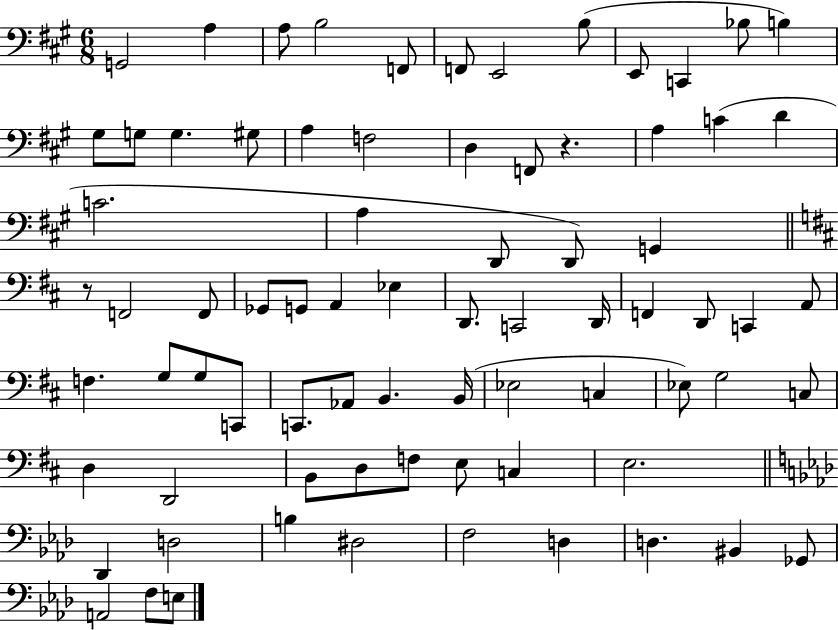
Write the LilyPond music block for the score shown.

{
  \clef bass
  \numericTimeSignature
  \time 6/8
  \key a \major
  g,2 a4 | a8 b2 f,8 | f,8 e,2 b8( | e,8 c,4 bes8 b4) | \break gis8 g8 g4. gis8 | a4 f2 | d4 f,8 r4. | a4 c'4( d'4 | \break c'2. | a4 d,8 d,8) g,4 | \bar "||" \break \key b \minor r8 f,2 f,8 | ges,8 g,8 a,4 ees4 | d,8. c,2 d,16 | f,4 d,8 c,4 a,8 | \break f4. g8 g8 c,8 | c,8. aes,8 b,4. b,16( | ees2 c4 | ees8) g2 c8 | \break d4 d,2 | b,8 d8 f8 e8 c4 | e2. | \bar "||" \break \key aes \major des,4 d2 | b4 dis2 | f2 d4 | d4. bis,4 ges,8 | \break a,2 f8 e8 | \bar "|."
}